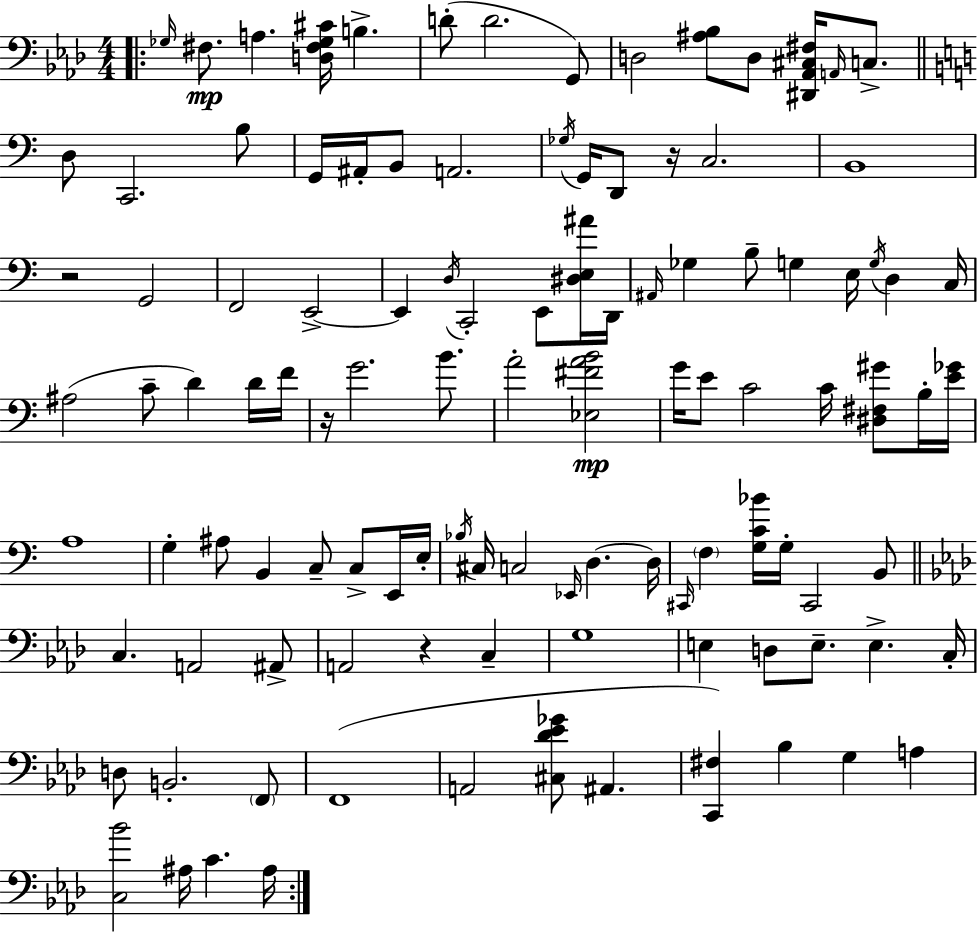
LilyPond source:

{
  \clef bass
  \numericTimeSignature
  \time 4/4
  \key f \minor
  \repeat volta 2 { \bar ".|:" \grace { ges16 }\mp fis8. a4. <d fis ges cis'>16 b4.-> | d'8-.( d'2. g,8) | d2 <ais bes>8 d8 <dis, aes, cis fis>16 \grace { a,16 } c8.-> | \bar "||" \break \key c \major d8 c,2. b8 | g,16 ais,16-. b,8 a,2. | \acciaccatura { ges16 } g,16 d,8 r16 c2. | b,1 | \break r2 g,2 | f,2 e,2->~ | e,4 \acciaccatura { d16 } c,2-. e,8 <dis e ais'>16 d,16 | \grace { ais,16 } ges4 b8-- g4 e16 \acciaccatura { g16 } d4 c16 | \break ais2( c'8-- d'4) d'16 f'16 | r16 g'2. b'8. | a'2-. <ees fis' a' b'>2\mp | g'16 e'8 c'2 c'16 <dis fis gis'>8 b16-. <e' ges'>16 | \break a1 | g4-. ais8 b,4 c8-- c8-> e,16 e16-. | \acciaccatura { bes16 } cis16 c2 \grace { ees,16 } d4.~ d16 | \grace { cis,16 } \parenthesize f4 <g c' bes'>16 g16-. cis,2 b,8 | \break \bar "||" \break \key f \minor c4. a,2 ais,8-> | a,2 r4 c4-- | g1 | e4 d8 e8.-- e4.-> c16-. | \break d8 b,2.-. \parenthesize f,8 | f,1( | a,2 <cis des' ees' ges'>8 ais,4. | <c, fis>4) bes4 g4 a4 | \break <c bes'>2 ais16 c'4. ais16 | }
}